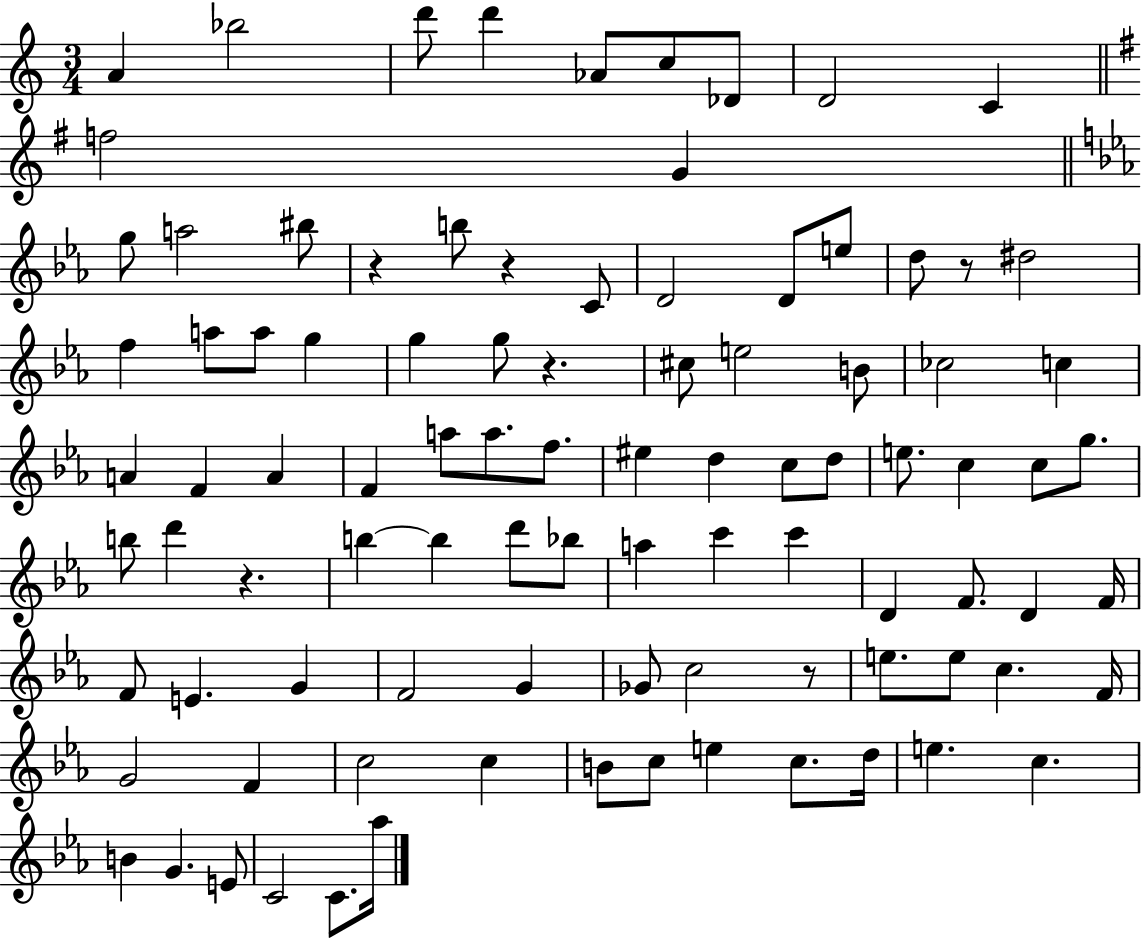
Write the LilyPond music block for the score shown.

{
  \clef treble
  \numericTimeSignature
  \time 3/4
  \key c \major
  a'4 bes''2 | d'''8 d'''4 aes'8 c''8 des'8 | d'2 c'4 | \bar "||" \break \key g \major f''2 g'4 | \bar "||" \break \key ees \major g''8 a''2 bis''8 | r4 b''8 r4 c'8 | d'2 d'8 e''8 | d''8 r8 dis''2 | \break f''4 a''8 a''8 g''4 | g''4 g''8 r4. | cis''8 e''2 b'8 | ces''2 c''4 | \break a'4 f'4 a'4 | f'4 a''8 a''8. f''8. | eis''4 d''4 c''8 d''8 | e''8. c''4 c''8 g''8. | \break b''8 d'''4 r4. | b''4~ b''4 d'''8 bes''8 | a''4 c'''4 c'''4 | d'4 f'8. d'4 f'16 | \break f'8 e'4. g'4 | f'2 g'4 | ges'8 c''2 r8 | e''8. e''8 c''4. f'16 | \break g'2 f'4 | c''2 c''4 | b'8 c''8 e''4 c''8. d''16 | e''4. c''4. | \break b'4 g'4. e'8 | c'2 c'8. aes''16 | \bar "|."
}